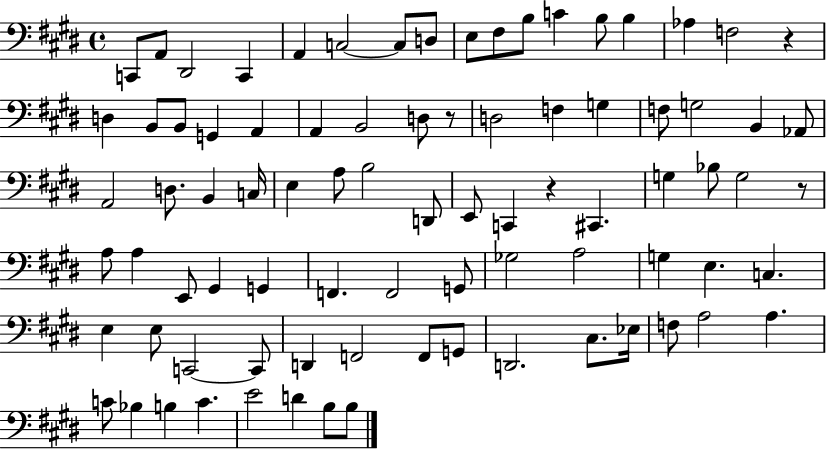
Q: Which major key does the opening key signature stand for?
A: E major